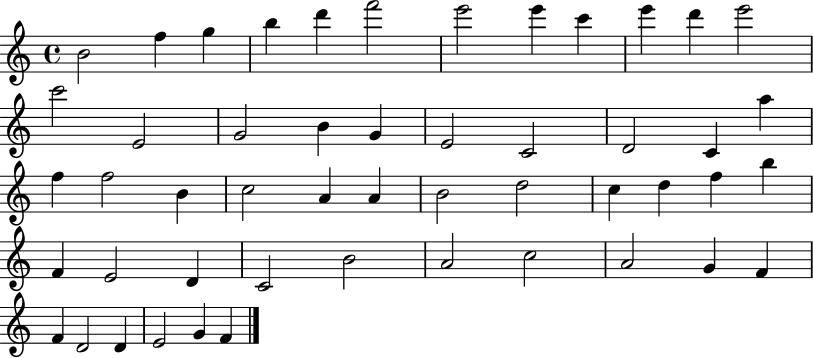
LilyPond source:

{
  \clef treble
  \time 4/4
  \defaultTimeSignature
  \key c \major
  b'2 f''4 g''4 | b''4 d'''4 f'''2 | e'''2 e'''4 c'''4 | e'''4 d'''4 e'''2 | \break c'''2 e'2 | g'2 b'4 g'4 | e'2 c'2 | d'2 c'4 a''4 | \break f''4 f''2 b'4 | c''2 a'4 a'4 | b'2 d''2 | c''4 d''4 f''4 b''4 | \break f'4 e'2 d'4 | c'2 b'2 | a'2 c''2 | a'2 g'4 f'4 | \break f'4 d'2 d'4 | e'2 g'4 f'4 | \bar "|."
}